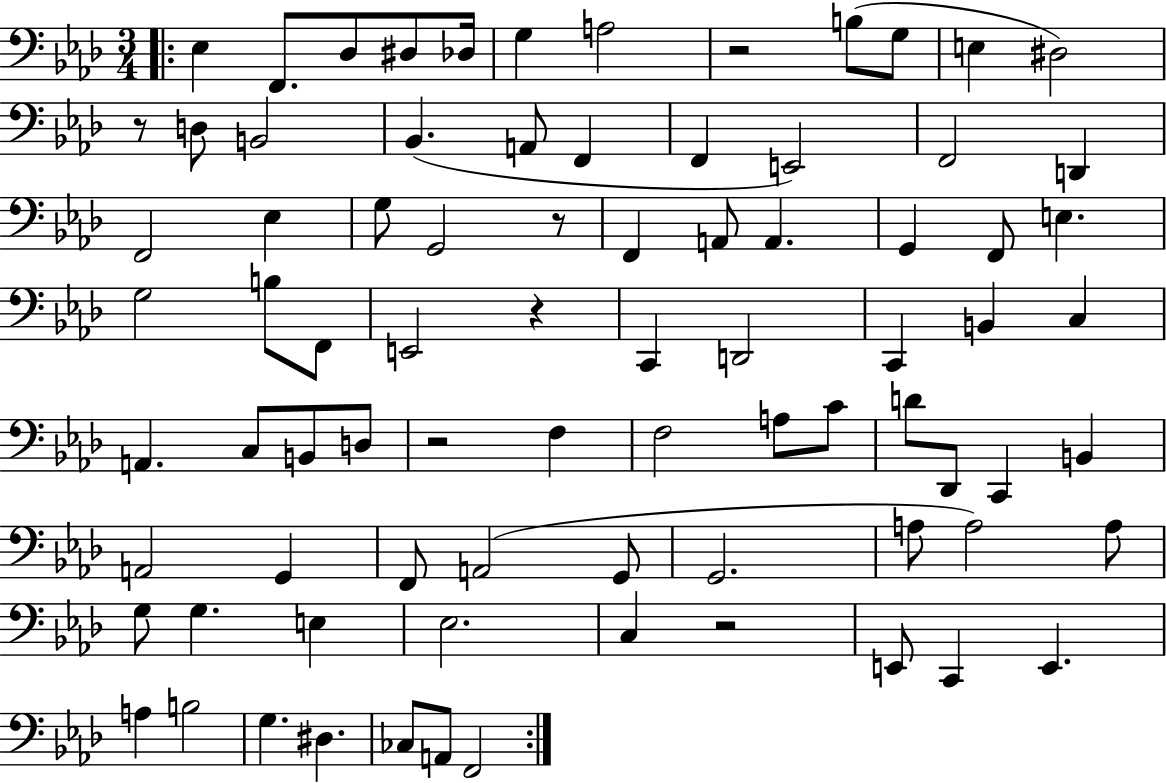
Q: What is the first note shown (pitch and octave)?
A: Eb3